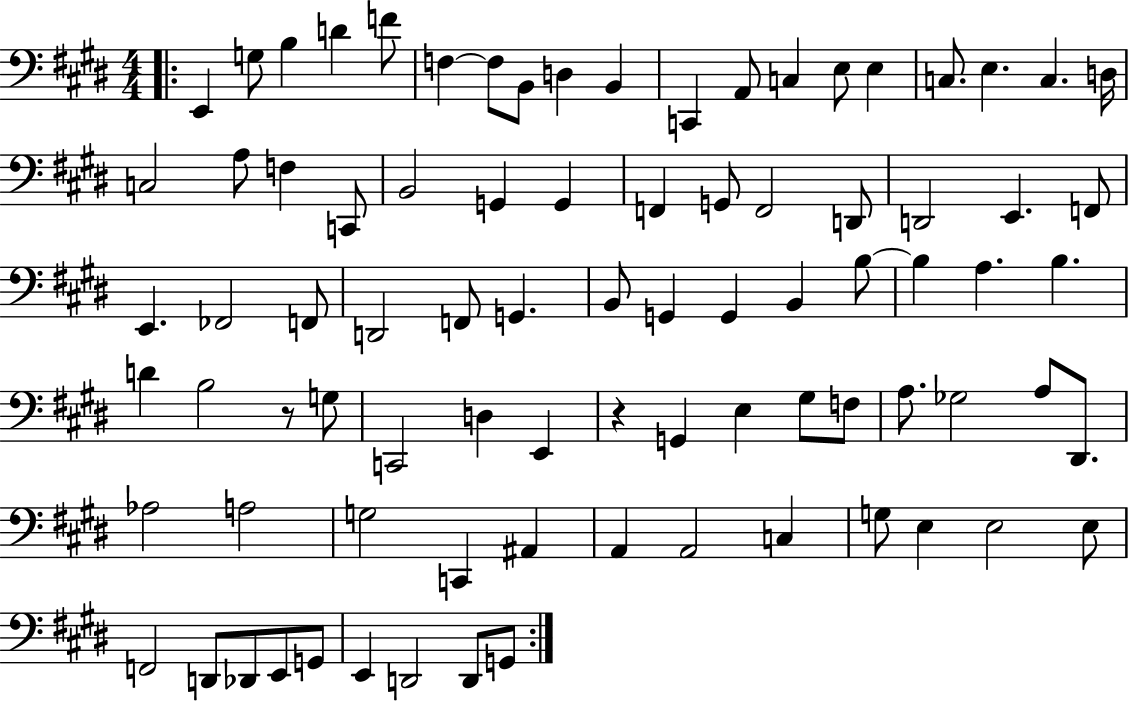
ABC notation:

X:1
T:
M:4/4
L:1/8
K:E clef=bass
|: E,,2 =G, B,2 =D2 =F | =F,2- =F, B,, =D,2 B,,2 | =C,,2 A,, =C,2 E, E,2 | =C,3/2 E,3 =C,3 =D,/2 |
=C,4 A, =F,2 =C,, | B,,4 =G,,2 =G,,2 | =F,,2 =G,, =F,,4 =D,, | =D,,4 E,,3 =F,, |
E,,3 _F,,4 =F,, | =D,,4 =F,, =G,,3 | B,, =G,,2 =G,,2 B,,2 B,- | B,2 A,3 B,3 |
=D2 B,4 z =G, | =C,,4 =D,2 E,,2 | z2 =G,,2 E,2 ^G, =F, | A,3/2 _G,4 A, D,,3/2 |
_A,4 =A,4 | =G,4 =C,,2 ^A,,2 | A,,2 A,,4 =C,2 | =G, E,2 E,4 E, |
=F,,4 =D,, _D,, E,, =G,, | E,,2 =D,,4 =D,, =G,, :|